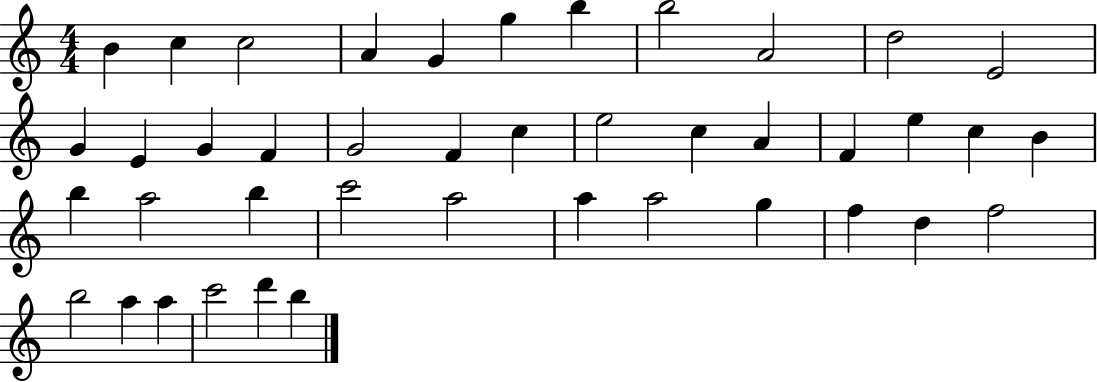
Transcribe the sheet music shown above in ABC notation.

X:1
T:
M:4/4
L:1/8
K:C
B2 c2 c4 | A2 G2 g2 b2 | b4 A4 | d4 E4 |
G2 E2 G2 F2 | G4 F2 c2 | e4 c2 A2 | F2 e2 c2 B2 |
b2 a4 b2 | c'4 a4 | a2 a4 g2 | f2 d2 f4 |
b4 a2 a2 | c'4 d'2 b2 |]